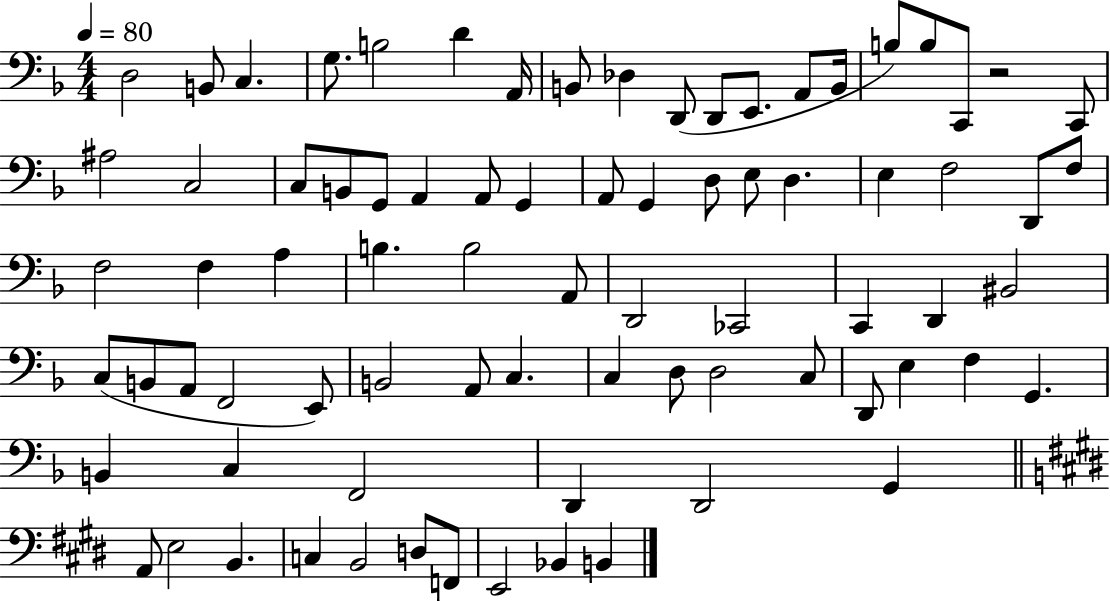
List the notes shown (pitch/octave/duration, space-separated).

D3/h B2/e C3/q. G3/e. B3/h D4/q A2/s B2/e Db3/q D2/e D2/e E2/e. A2/e B2/s B3/e B3/e C2/e R/h C2/e A#3/h C3/h C3/e B2/e G2/e A2/q A2/e G2/q A2/e G2/q D3/e E3/e D3/q. E3/q F3/h D2/e F3/e F3/h F3/q A3/q B3/q. B3/h A2/e D2/h Cb2/h C2/q D2/q B#2/h C3/e B2/e A2/e F2/h E2/e B2/h A2/e C3/q. C3/q D3/e D3/h C3/e D2/e E3/q F3/q G2/q. B2/q C3/q F2/h D2/q D2/h G2/q A2/e E3/h B2/q. C3/q B2/h D3/e F2/e E2/h Bb2/q B2/q